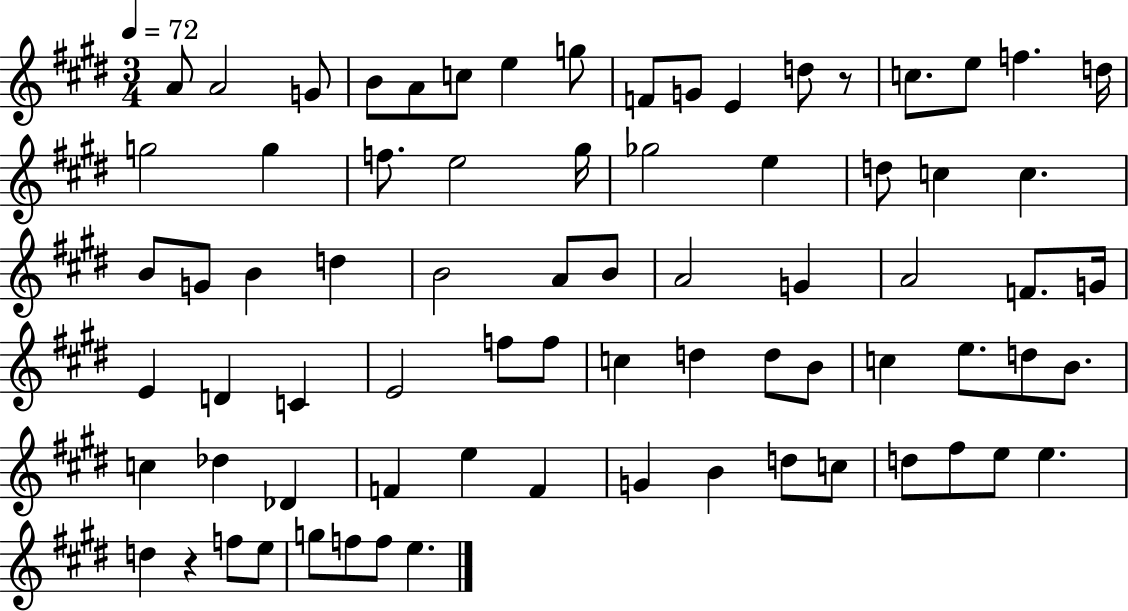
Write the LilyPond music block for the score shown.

{
  \clef treble
  \numericTimeSignature
  \time 3/4
  \key e \major
  \tempo 4 = 72
  a'8 a'2 g'8 | b'8 a'8 c''8 e''4 g''8 | f'8 g'8 e'4 d''8 r8 | c''8. e''8 f''4. d''16 | \break g''2 g''4 | f''8. e''2 gis''16 | ges''2 e''4 | d''8 c''4 c''4. | \break b'8 g'8 b'4 d''4 | b'2 a'8 b'8 | a'2 g'4 | a'2 f'8. g'16 | \break e'4 d'4 c'4 | e'2 f''8 f''8 | c''4 d''4 d''8 b'8 | c''4 e''8. d''8 b'8. | \break c''4 des''4 des'4 | f'4 e''4 f'4 | g'4 b'4 d''8 c''8 | d''8 fis''8 e''8 e''4. | \break d''4 r4 f''8 e''8 | g''8 f''8 f''8 e''4. | \bar "|."
}